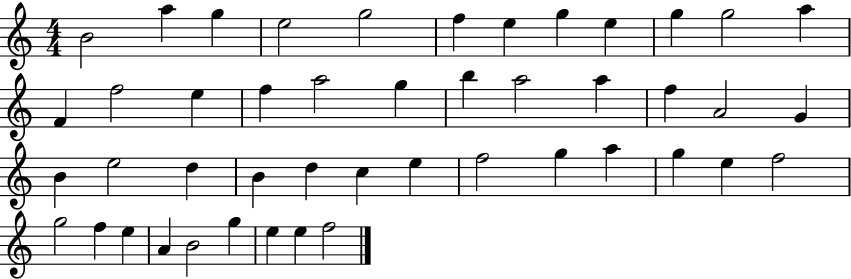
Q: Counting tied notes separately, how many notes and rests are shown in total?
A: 46